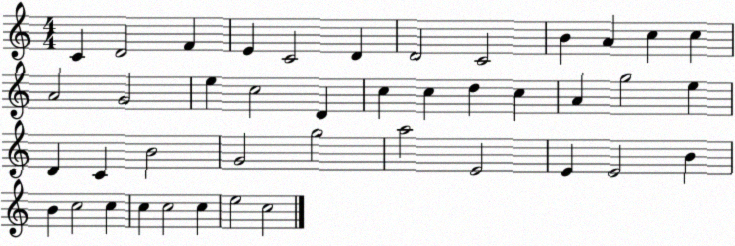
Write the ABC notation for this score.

X:1
T:
M:4/4
L:1/8
K:C
C2 D4 F2 | E2 C4 D2 | D4 C4 | B2 A2 c2 c2 |
A4 G4 | e2 c4 D2 | c2 c2 d2 c2 | A2 g4 e2 |
D2 C2 B4 | G4 g4 | a4 E4 | E2 E4 B2 |
B2 c4 c2 | c2 c4 c2 | e4 c4 |]